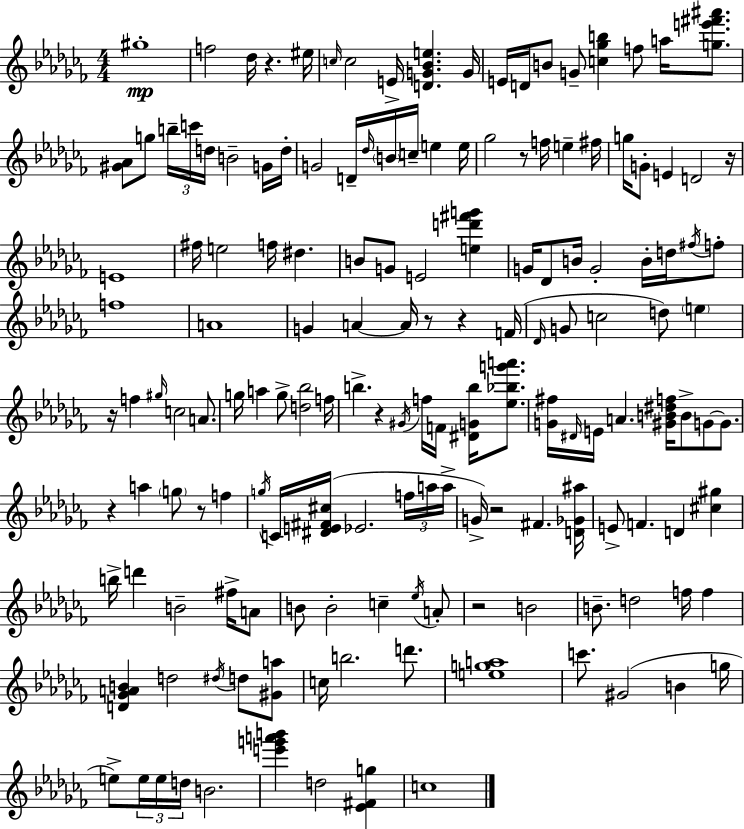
{
  \clef treble
  \numericTimeSignature
  \time 4/4
  \key aes \minor
  gis''1-.\mp | f''2 des''16 r4. eis''16 | \grace { c''16 } c''2 e'16-> <d' g' bes' e''>4. g'16 | e'16 d'16 b'8 g'8-- <c'' ges'' b''>4 f''8 a''16 <g'' e''' fis''' ais'''>8. | \break <gis' aes'>8 g''8 \tuplet 3/2 { b''16-- c'''16 d''16 } b'2-- g'16 d''16-. | g'2 d'16-- \grace { des''16 } \parenthesize b'16 c''16-- e''4 e''16 | ges''2 r8 f''16 e''4-- fis''16 | g''16 g'8-. e'4 d'2 r16 | \break e'1 | fis''16 e''2 f''16 dis''4. | b'8 g'8 e'2 <e'' d''' fis''' g'''>4 | g'16 des'8 b'16 g'2-. b'16-. d''16 \acciaccatura { fis''16 } f''8-. | \break f''1 | a'1 | g'4 a'4~ a'16 r8 r4 f'16( | \grace { des'16 } g'8 c''2 d''8) \parenthesize e''4 | \break r16 f''4 \grace { gis''16 } c''2 a'8. | g''16 a''4 g''8-> <d'' bes''>2 f''16 | b''4.-> r4 \acciaccatura { gis'16 } f''16 f'16 <dis' g' b''>16 <ees'' bes'' g''' a'''>8. | <g' fis''>16 \grace { dis'16 } e'16 a'4. <gis' b' dis'' f''>16 b'8-> g'8~ g'8. | \break r4 a''4 \parenthesize g''8 r8 f''4 | \acciaccatura { g''16 } c'16 <dis' e' fis' cis''>16( ees'2. \tuplet 3/2 { f''16 a''16 a''16-> } | g'16->) r2 fis'4. <d' ges' ais''>16 | e'8-> f'4. d'4 <cis'' gis''>4 | \break b''16-> d'''4 b'2-- fis''16-> a'8 | b'8 b'2-. c''4-- \acciaccatura { ees''16 } a'8-. | r2 b'2 | b'8.-- d''2 f''16 f''4 | \break <d' ges' a' b'>4 d''2 \acciaccatura { dis''16 } d''8 <gis' a''>8 | c''16 b''2. d'''8. | <e'' g'' a''>1 | c'''8. gis'2( b'4 g''16 | \break e''8->) \tuplet 3/2 { e''16 e''16 d''16 } b'2. | <e''' g''' a''' b'''>4 d''2 <ees' fis' g''>4 | c''1 | \bar "|."
}